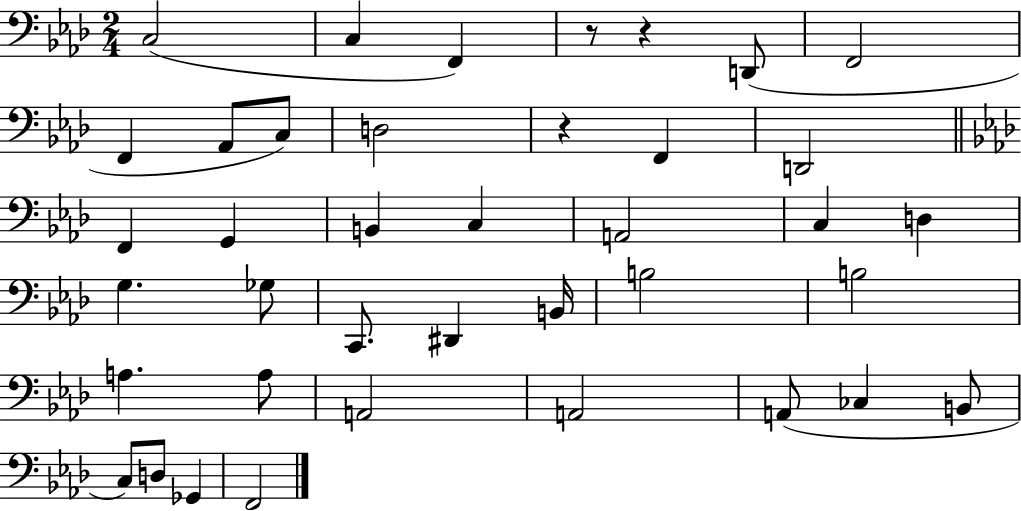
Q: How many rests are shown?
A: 3